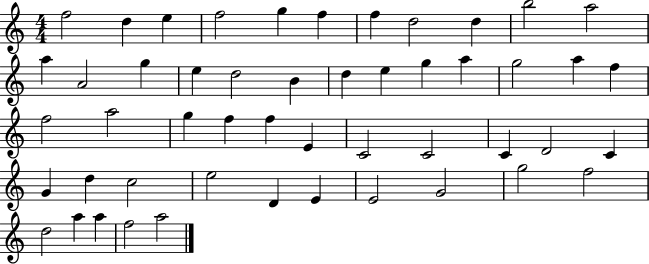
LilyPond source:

{
  \clef treble
  \numericTimeSignature
  \time 4/4
  \key c \major
  f''2 d''4 e''4 | f''2 g''4 f''4 | f''4 d''2 d''4 | b''2 a''2 | \break a''4 a'2 g''4 | e''4 d''2 b'4 | d''4 e''4 g''4 a''4 | g''2 a''4 f''4 | \break f''2 a''2 | g''4 f''4 f''4 e'4 | c'2 c'2 | c'4 d'2 c'4 | \break g'4 d''4 c''2 | e''2 d'4 e'4 | e'2 g'2 | g''2 f''2 | \break d''2 a''4 a''4 | f''2 a''2 | \bar "|."
}